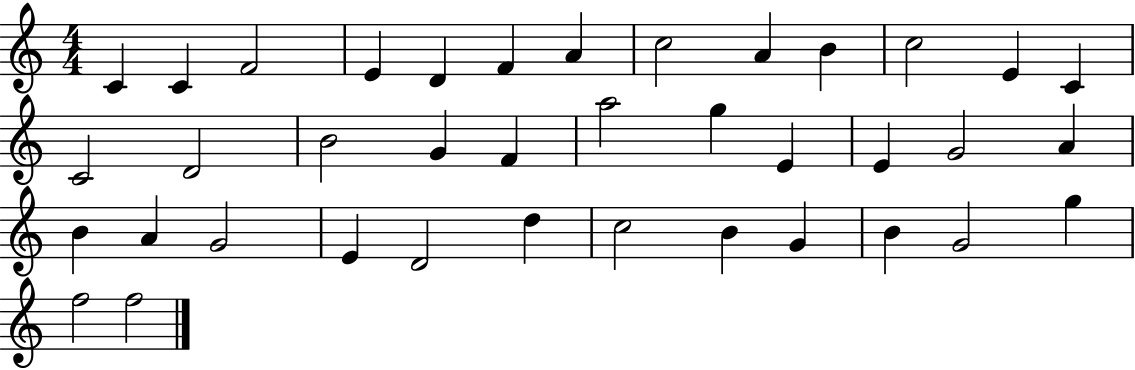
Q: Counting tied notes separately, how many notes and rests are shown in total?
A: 38